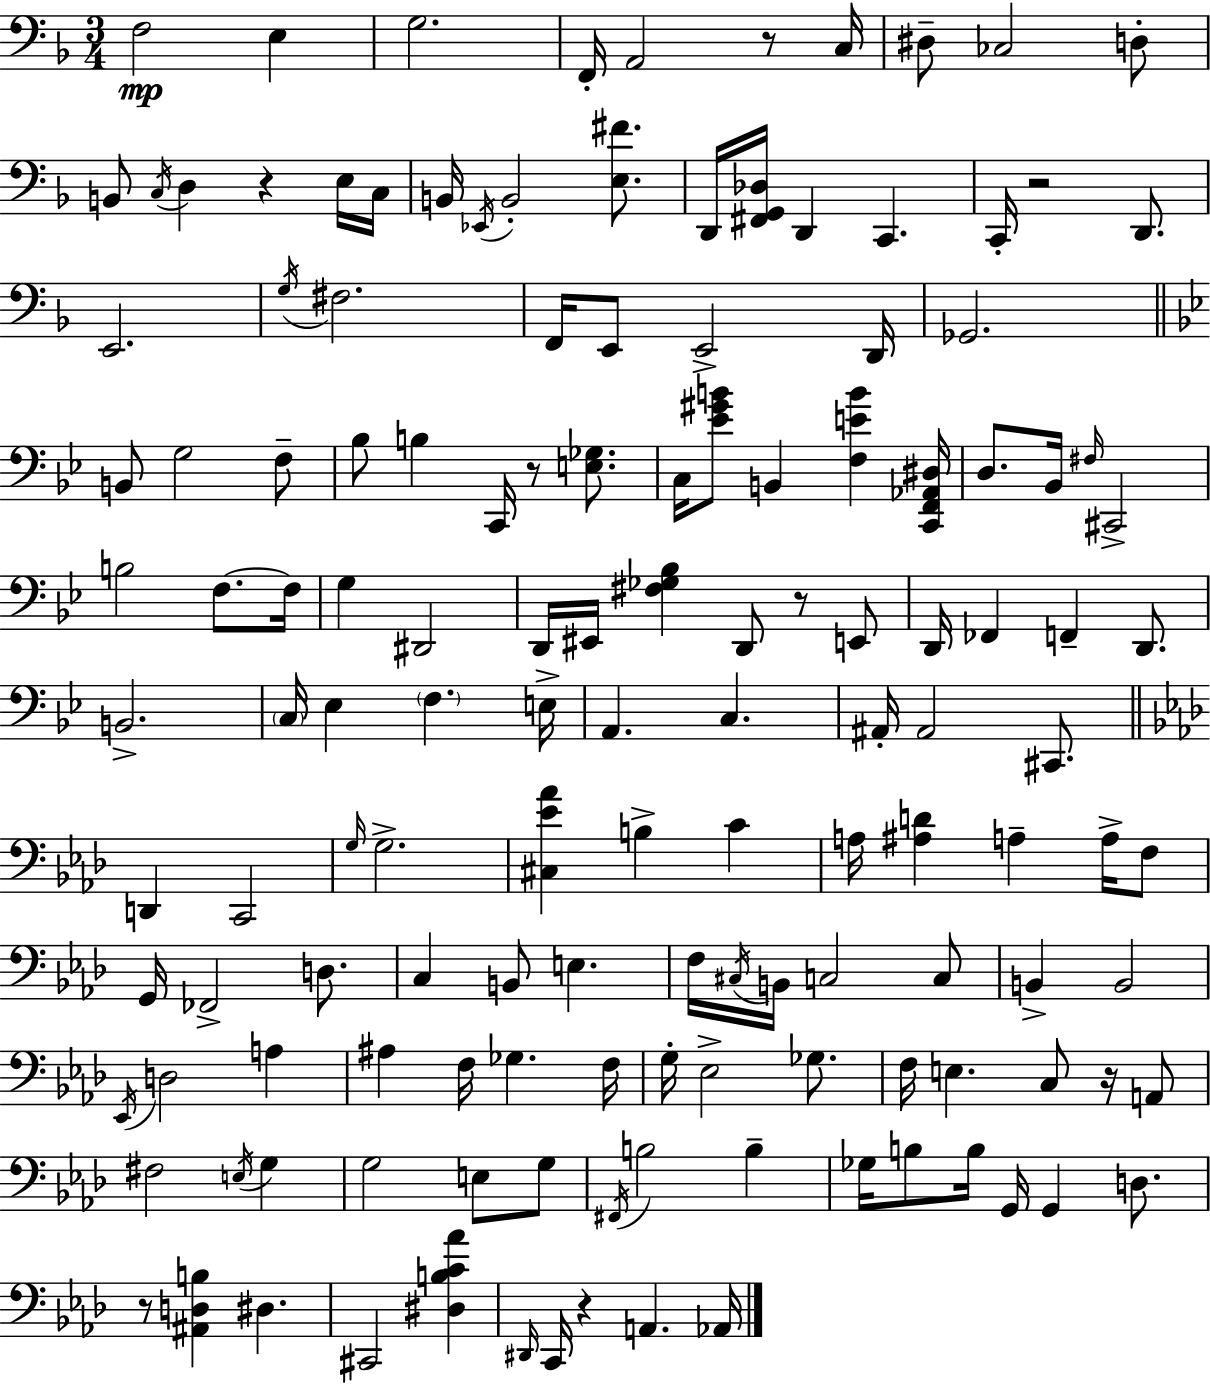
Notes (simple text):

F3/h E3/q G3/h. F2/s A2/h R/e C3/s D#3/e Cb3/h D3/e B2/e {C3/s} D3/q R/q E3/s C3/s B2/s {Eb2/s} B2/h [E3,F#4]/e. D2/s [F#2,G2,Db3]/s D2/q C2/q. C2/s R/h D2/e. E2/h. {G3/s} F#3/h. F2/s E2/e E2/h D2/s Gb2/h. B2/e G3/h F3/e Bb3/e B3/q C2/s R/e [E3,Gb3]/e. C3/s [Eb4,G#4,B4]/e B2/q [F3,E4,B4]/q [C2,F2,Ab2,D#3]/s D3/e. Bb2/s {F#3/s} C#2/h B3/h F3/e. F3/s G3/q D#2/h D2/s E#2/s [F#3,Gb3,Bb3]/q D2/e R/e E2/e D2/s Fb2/q F2/q D2/e. B2/h. C3/s Eb3/q F3/q. E3/s A2/q. C3/q. A#2/s A#2/h C#2/e. D2/q C2/h {G3/s} G3/h. [C#3,Eb4,Ab4]/q B3/q C4/q A3/s [A#3,D4]/q A3/q A3/s F3/e G2/s Fb2/h D3/e. C3/q B2/e E3/q. F3/s {C#3/s} B2/s C3/h C3/e B2/q B2/h {Eb2/s} D3/h A3/q A#3/q F3/s Gb3/q. F3/s G3/s Eb3/h Gb3/e. F3/s E3/q. C3/e R/s A2/e F#3/h {E3/s} G3/q G3/h E3/e G3/e {F#2/s} B3/h B3/q Gb3/s B3/e B3/s G2/s G2/q D3/e. R/e [A#2,D3,B3]/q D#3/q. C#2/h [D#3,B3,C4,Ab4]/q {D#2/s} C2/s R/q A2/q. Ab2/s